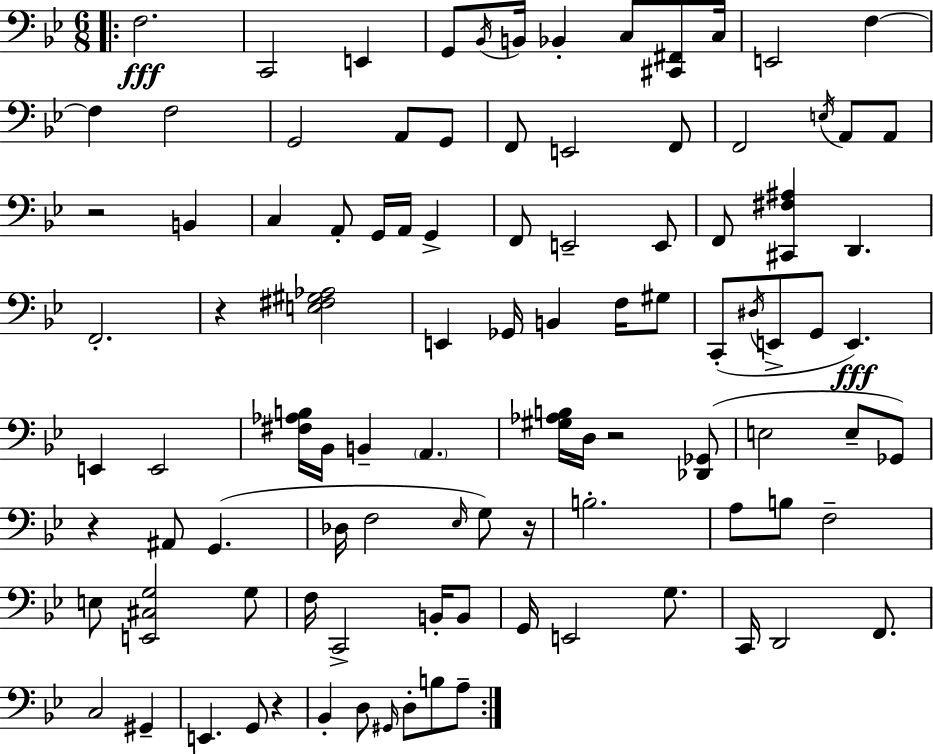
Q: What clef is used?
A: bass